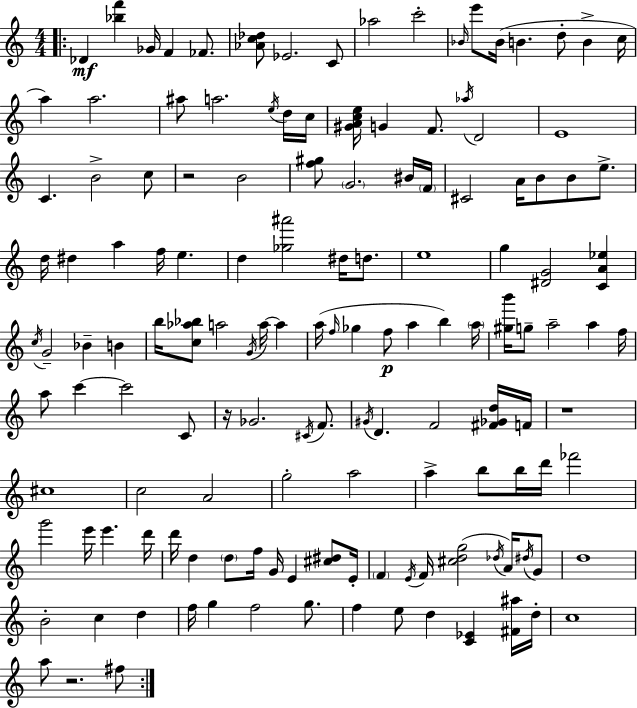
{
  \clef treble
  \numericTimeSignature
  \time 4/4
  \key a \minor
  \repeat volta 2 { \bar ".|:" des'4\mf <bes'' f'''>4 ges'16 f'4 fes'8. | <aes' c'' des''>8 ees'2. c'8 | aes''2 c'''2-. | \grace { bes'16 } e'''8 bes'16( b'4. d''8-. b'4-> c''16 | \break a''4) a''2. | ais''8 a''2. \acciaccatura { e''16 } d''16 c''16 | <gis' a' c'' e''>16 g'4 f'8. \acciaccatura { aes''16 } d'2 | e'1 | \break c'4. b'2-> c''8 | r2 b'2 | <f'' gis''>8 \parenthesize g'2. bis'16 \parenthesize f'16 | cis'2 a'16 b'8 b'8 e''8.-> | \break d''16 dis''4 a''4 f''16 e''4. | d''4 <ges'' ais'''>2 dis''16 d''8. | e''1 | g''4 <dis' g'>2 <c' a' ees''>4 | \break \acciaccatura { c''16 } g'2-- bes'4-- b'4 | b''16 <c'' aes'' bes''>8 a''2 \acciaccatura { g'16 } a''16~ a''4 | a''16( \grace { f''16 } ges''4 f''8\p a''4 b''4) \parenthesize a''16 | <gis'' b'''>16 g''8-- a''2-- a''4 f''16 | \break a''8 c'''4~ c'''2 c'8 | r16 ges'2. \acciaccatura { cis'16 } f'8. | \acciaccatura { gis'16 } d'4. f'2 <fis' ges' d''>16 f'16 | r1 | \break cis''1 | c''2 a'2 | g''2-. a''2 | a''4-> b''8 b''16 d'''16 fes'''2 | \break g'''2 e'''16 e'''4. d'''16 | d'''16 d''4 \parenthesize d''8 f''16 g'16 e'4 <cis'' dis''>8 e'16-. | \parenthesize f'4 \acciaccatura { e'16 } f'16 <cis'' d'' g''>2( \acciaccatura { des''16 } a'16) \acciaccatura { dis''16 } g'8 | d''1 | \break b'2-. c''4 d''4 | f''16 g''4 f''2 g''8. | f''4 e''8 d''4 <c' ees'>4 <fis' ais''>16 d''16-. | c''1 | \break a''8 r2. fis''8 | }
}